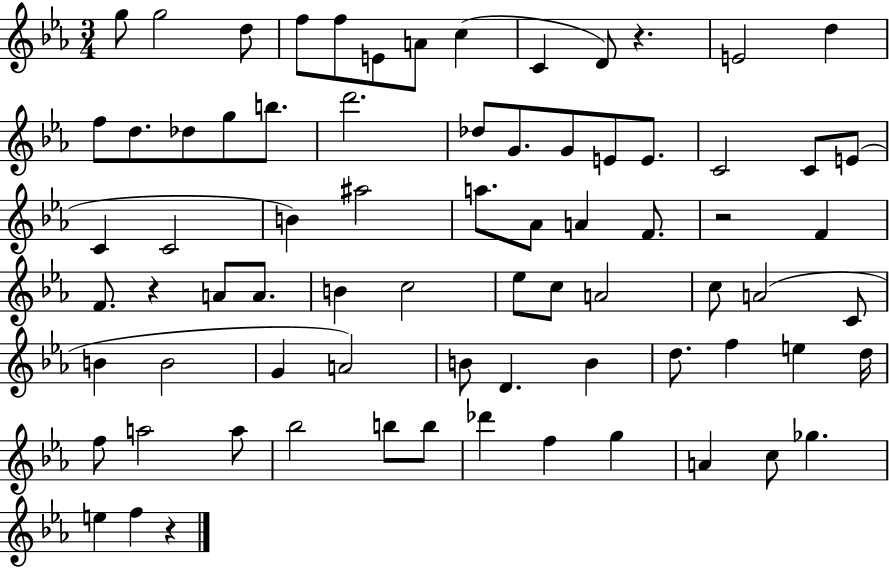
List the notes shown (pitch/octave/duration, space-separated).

G5/e G5/h D5/e F5/e F5/e E4/e A4/e C5/q C4/q D4/e R/q. E4/h D5/q F5/e D5/e. Db5/e G5/e B5/e. D6/h. Db5/e G4/e. G4/e E4/e E4/e. C4/h C4/e E4/e C4/q C4/h B4/q A#5/h A5/e. Ab4/e A4/q F4/e. R/h F4/q F4/e. R/q A4/e A4/e. B4/q C5/h Eb5/e C5/e A4/h C5/e A4/h C4/e B4/q B4/h G4/q A4/h B4/e D4/q. B4/q D5/e. F5/q E5/q D5/s F5/e A5/h A5/e Bb5/h B5/e B5/e Db6/q F5/q G5/q A4/q C5/e Gb5/q. E5/q F5/q R/q